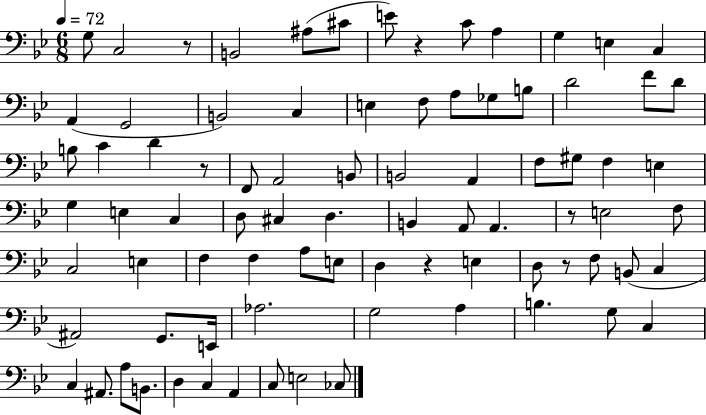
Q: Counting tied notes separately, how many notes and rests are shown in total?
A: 83